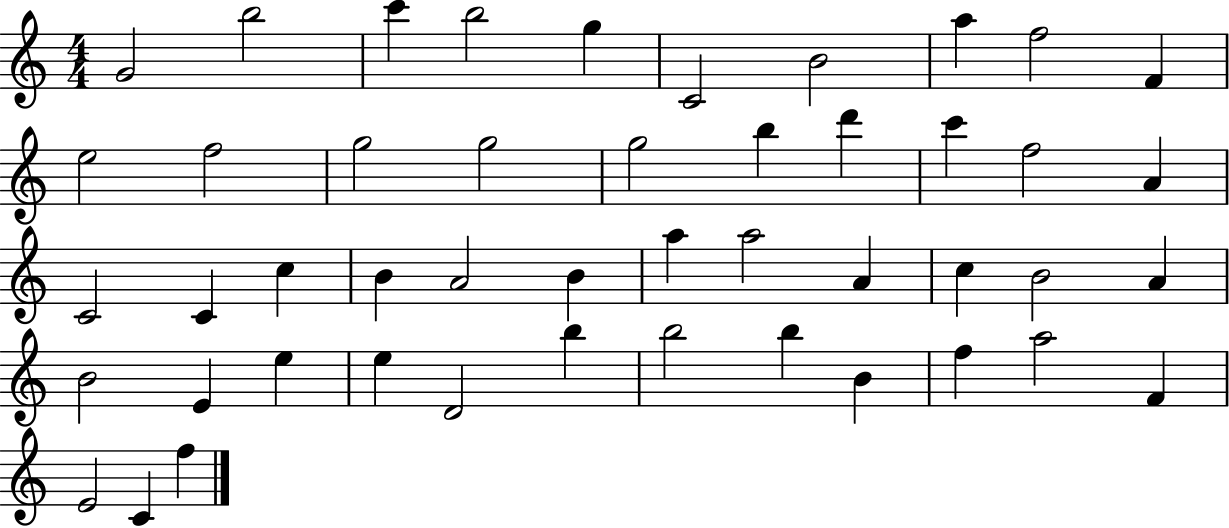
G4/h B5/h C6/q B5/h G5/q C4/h B4/h A5/q F5/h F4/q E5/h F5/h G5/h G5/h G5/h B5/q D6/q C6/q F5/h A4/q C4/h C4/q C5/q B4/q A4/h B4/q A5/q A5/h A4/q C5/q B4/h A4/q B4/h E4/q E5/q E5/q D4/h B5/q B5/h B5/q B4/q F5/q A5/h F4/q E4/h C4/q F5/q